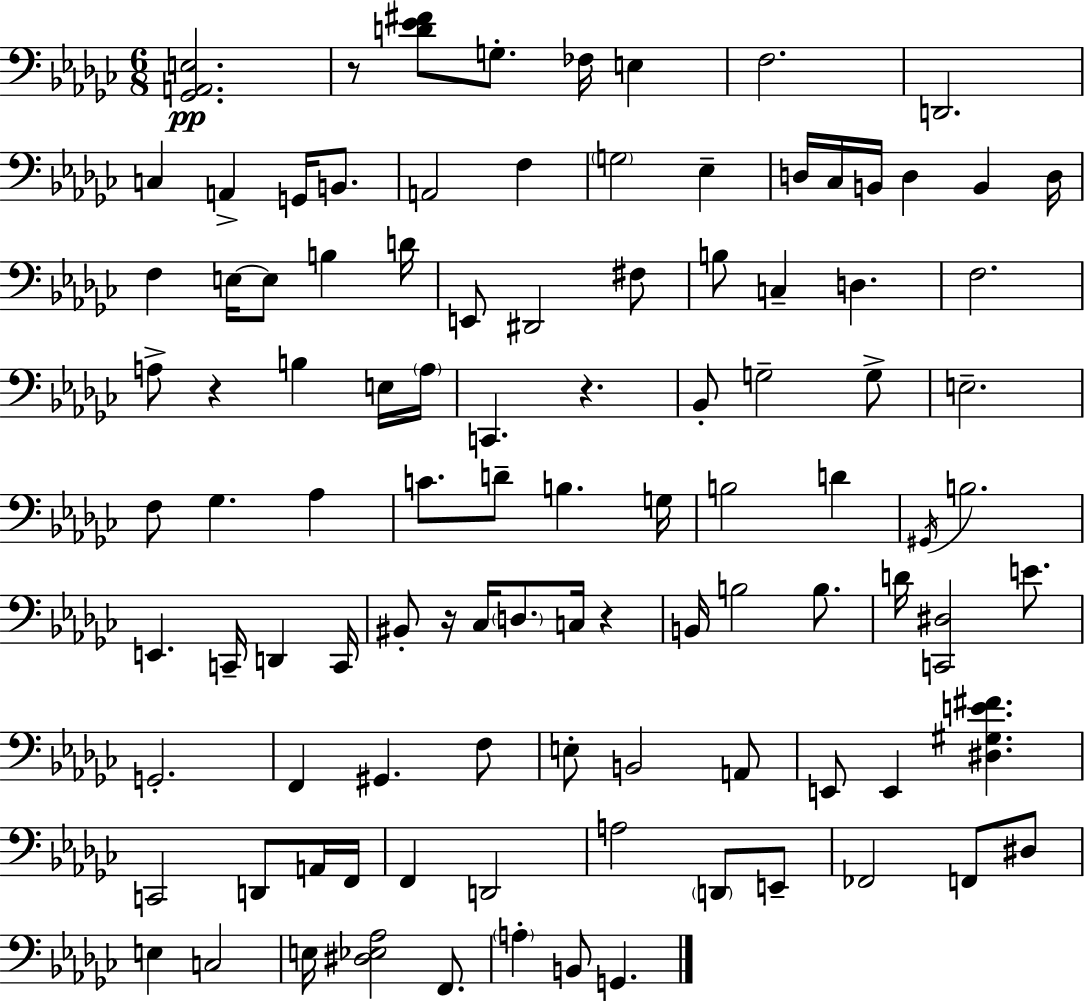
[Gb2,A2,E3]/h. R/e [D4,Eb4,F#4]/e G3/e. Fb3/s E3/q F3/h. D2/h. C3/q A2/q G2/s B2/e. A2/h F3/q G3/h Eb3/q D3/s Cb3/s B2/s D3/q B2/q D3/s F3/q E3/s E3/e B3/q D4/s E2/e D#2/h F#3/e B3/e C3/q D3/q. F3/h. A3/e R/q B3/q E3/s A3/s C2/q. R/q. Bb2/e G3/h G3/e E3/h. F3/e Gb3/q. Ab3/q C4/e. D4/e B3/q. G3/s B3/h D4/q {G#2/s} B3/h. E2/q. C2/s D2/q C2/s B#2/e R/s Cb3/s D3/e. C3/s R/q B2/s B3/h B3/e. D4/s [C2,D#3]/h E4/e. G2/h. F2/q G#2/q. F3/e E3/e B2/h A2/e E2/e E2/q [D#3,G#3,E4,F#4]/q. C2/h D2/e A2/s F2/s F2/q D2/h A3/h D2/e E2/e Fb2/h F2/e D#3/e E3/q C3/h E3/s [D#3,Eb3,Ab3]/h F2/e. A3/q B2/e G2/q.